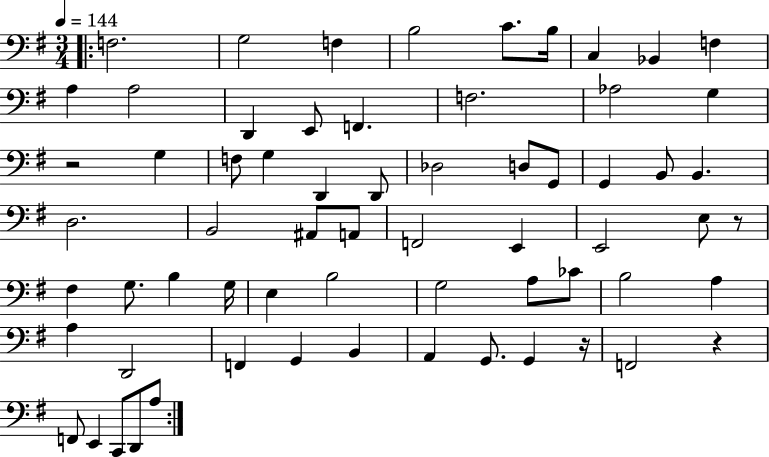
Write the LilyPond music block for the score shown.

{
  \clef bass
  \numericTimeSignature
  \time 3/4
  \key g \major
  \tempo 4 = 144
  \repeat volta 2 { \bar ".|:" f2. | g2 f4 | b2 c'8. b16 | c4 bes,4 f4 | \break a4 a2 | d,4 e,8 f,4. | f2. | aes2 g4 | \break r2 g4 | f8 g4 d,4 d,8 | des2 d8 g,8 | g,4 b,8 b,4. | \break d2. | b,2 ais,8 a,8 | f,2 e,4 | e,2 e8 r8 | \break fis4 g8. b4 g16 | e4 b2 | g2 a8 ces'8 | b2 a4 | \break a4 d,2 | f,4 g,4 b,4 | a,4 g,8. g,4 r16 | f,2 r4 | \break f,8 e,4 c,8 d,8 a8 | }
}